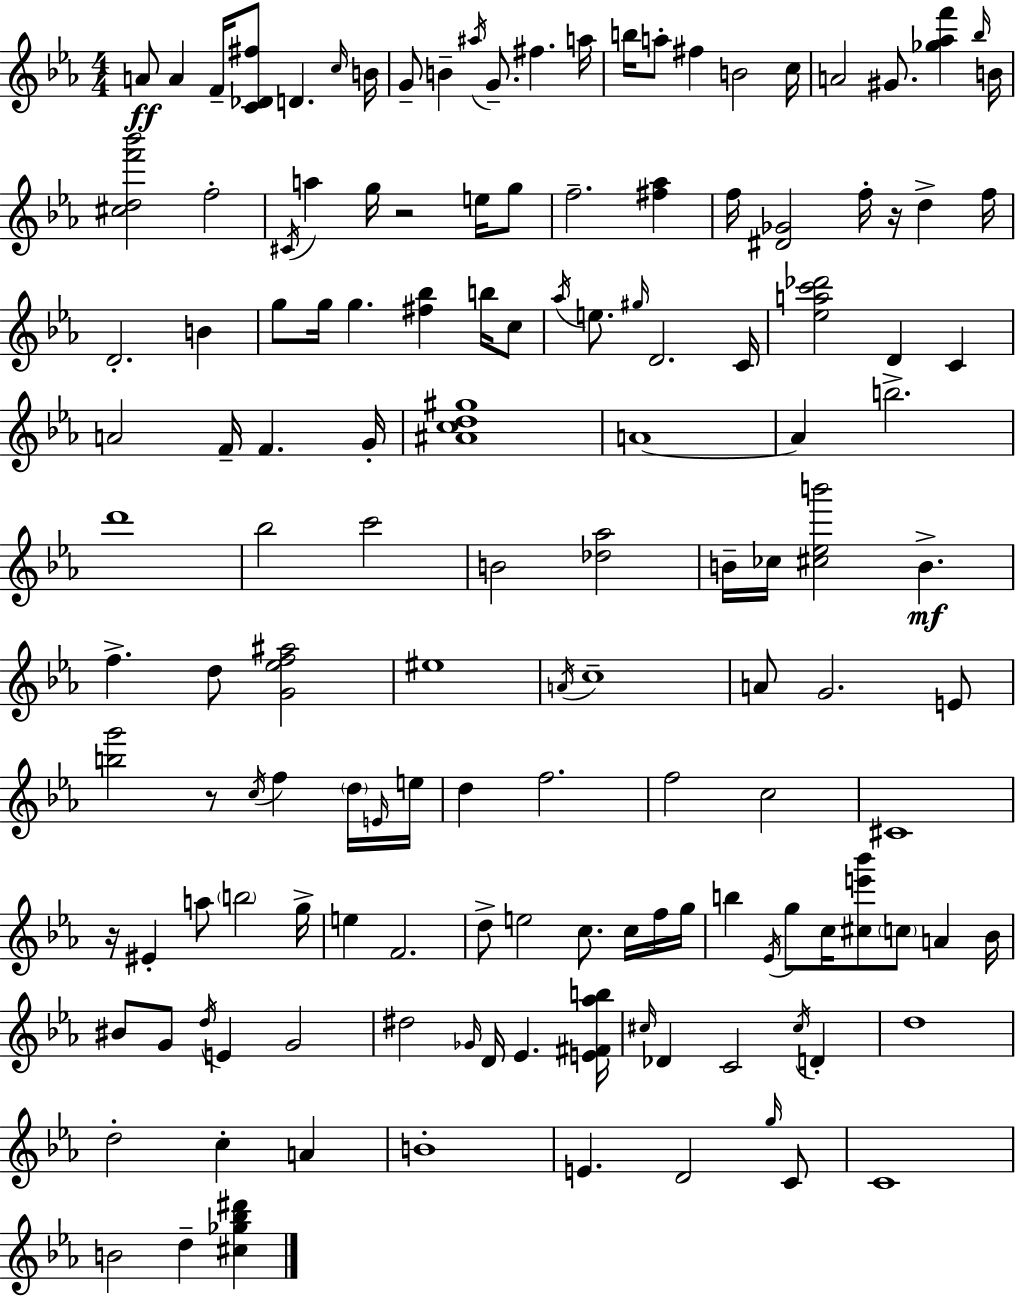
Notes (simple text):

A4/e A4/q F4/s [C4,Db4,F#5]/e D4/q. {C5/s} B4/s G4/e B4/q {A#5/s} G4/e. F#5/q. A5/s B5/s A5/e F#5/q B4/h C5/s A4/h G#4/e. [Gb5,Ab5,F6]/q {Bb5/s} B4/s [C#5,D5,F6,Bb6]/h F5/h {C#4/s} A5/q G5/s R/h E5/s G5/e F5/h. [F#5,Ab5]/q F5/s [D#4,Gb4]/h F5/s R/s D5/q F5/s D4/h. B4/q G5/e G5/s G5/q. [F#5,Bb5]/q B5/s C5/e {Ab5/s} E5/e. {G#5/s} D4/h. C4/s [Eb5,A5,C6,Db6]/h D4/q C4/q A4/h F4/s F4/q. G4/s [A#4,C5,D5,G#5]/w A4/w A4/q B5/h. D6/w Bb5/h C6/h B4/h [Db5,Ab5]/h B4/s Cb5/s [C#5,Eb5,B6]/h B4/q. F5/q. D5/e [G4,Eb5,F5,A#5]/h E#5/w {A4/s} C5/w A4/e G4/h. E4/e [B5,G6]/h R/e {C5/s} F5/q D5/s {E4/s} E5/s D5/q F5/h. F5/h C5/h C#4/w R/s E#4/q A5/e B5/h G5/s E5/q F4/h. D5/e E5/h C5/e. C5/s F5/s G5/s B5/q {Eb4/s} G5/e C5/s [C#5,E6,Bb6]/e C5/e A4/q Bb4/s B#4/e G4/e {D5/s} E4/q G4/h D#5/h {Gb4/s} D4/s Eb4/q. [E4,F#4,Ab5,B5]/s {C#5/s} Db4/q C4/h {C#5/s} D4/q D5/w D5/h C5/q A4/q B4/w E4/q. D4/h {G5/s} C4/e C4/w B4/h D5/q [C#5,Gb5,Bb5,D#6]/q